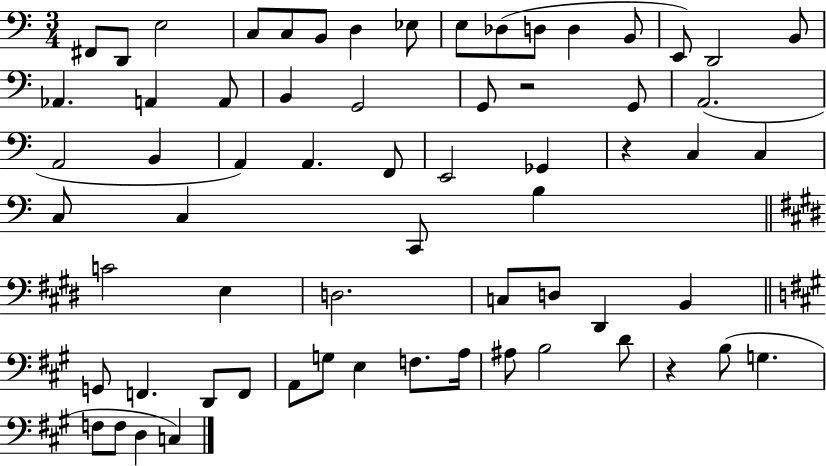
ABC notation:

X:1
T:
M:3/4
L:1/8
K:C clef=bass
^F,, D,, E,4 | C, C, B,, D,2 _E, | E, (_D, =D, =D,2 B,, | E,,) D,,4 B,, |
_A,,3 =A,,2 =A,, | B,,2 G,,4 | G,, z4 G,, | (A,,6 |
A,,4 B,,2 | A,,2) A,,3 F,, | E,,4 _G,,2 | z2 C,2 C,2 |
C, C,2 C,, B,2 ||
K:E clef=bass
=C4 E,2 | =D,6 | =C, =D, ^D,,2 B,,2 ||
K:A clef=bass
=G,, =F,,3 D,, =F,, | A,, =G, E,2 =F,3/2 A,/2 | ^A, B,4 D | z2 (B, =G,3 |
=F, =F, D,2 =C,2) |]